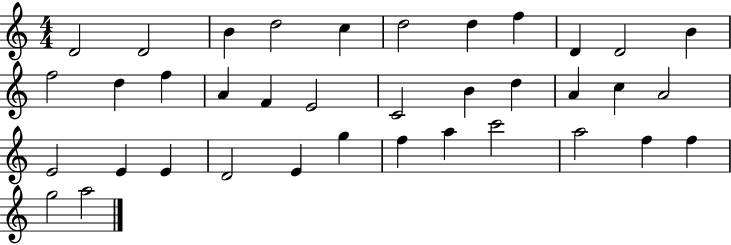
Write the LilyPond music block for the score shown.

{
  \clef treble
  \numericTimeSignature
  \time 4/4
  \key c \major
  d'2 d'2 | b'4 d''2 c''4 | d''2 d''4 f''4 | d'4 d'2 b'4 | \break f''2 d''4 f''4 | a'4 f'4 e'2 | c'2 b'4 d''4 | a'4 c''4 a'2 | \break e'2 e'4 e'4 | d'2 e'4 g''4 | f''4 a''4 c'''2 | a''2 f''4 f''4 | \break g''2 a''2 | \bar "|."
}